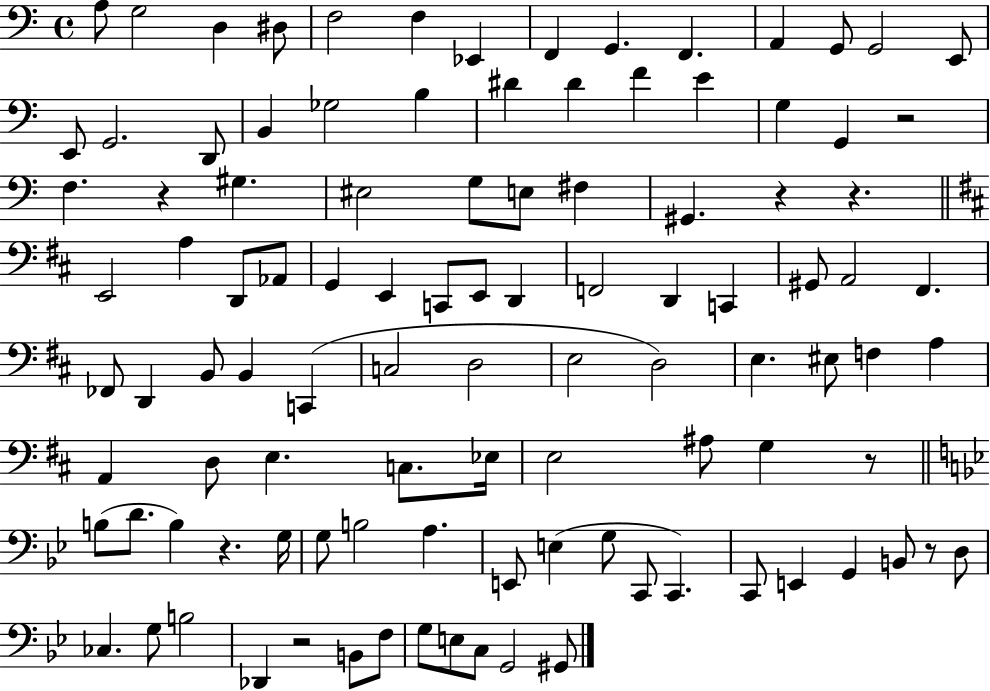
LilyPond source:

{
  \clef bass
  \time 4/4
  \defaultTimeSignature
  \key c \major
  a8 g2 d4 dis8 | f2 f4 ees,4 | f,4 g,4. f,4. | a,4 g,8 g,2 e,8 | \break e,8 g,2. d,8 | b,4 ges2 b4 | dis'4 dis'4 f'4 e'4 | g4 g,4 r2 | \break f4. r4 gis4. | eis2 g8 e8 fis4 | gis,4. r4 r4. | \bar "||" \break \key d \major e,2 a4 d,8 aes,8 | g,4 e,4 c,8 e,8 d,4 | f,2 d,4 c,4 | gis,8 a,2 fis,4. | \break fes,8 d,4 b,8 b,4 c,4( | c2 d2 | e2 d2) | e4. eis8 f4 a4 | \break a,4 d8 e4. c8. ees16 | e2 ais8 g4 r8 | \bar "||" \break \key g \minor b8( d'8. b4) r4. g16 | g8 b2 a4. | e,8 e4( g8 c,8 c,4.) | c,8 e,4 g,4 b,8 r8 d8 | \break ces4. g8 b2 | des,4 r2 b,8 f8 | g8 e8 c8 g,2 gis,8 | \bar "|."
}